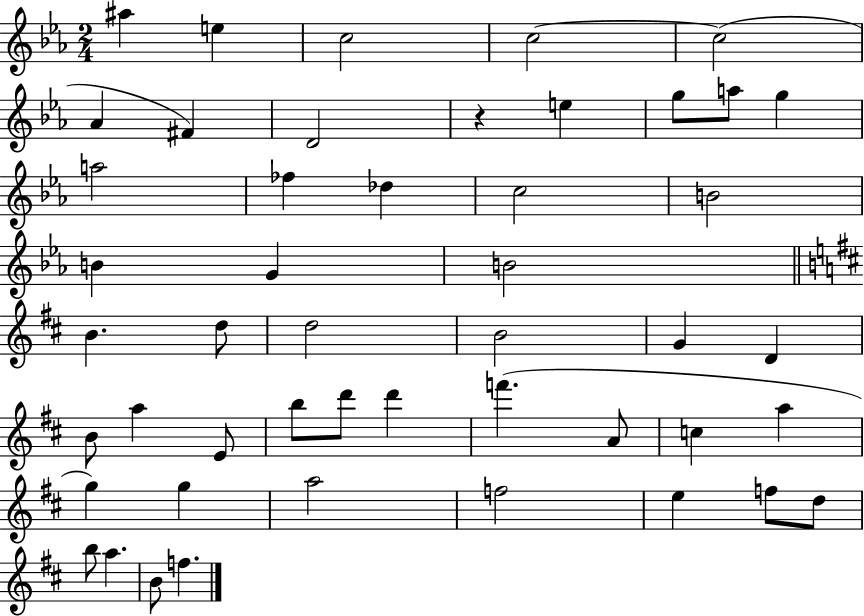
A#5/q E5/q C5/h C5/h C5/h Ab4/q F#4/q D4/h R/q E5/q G5/e A5/e G5/q A5/h Fb5/q Db5/q C5/h B4/h B4/q G4/q B4/h B4/q. D5/e D5/h B4/h G4/q D4/q B4/e A5/q E4/e B5/e D6/e D6/q F6/q. A4/e C5/q A5/q G5/q G5/q A5/h F5/h E5/q F5/e D5/e B5/e A5/q. B4/e F5/q.